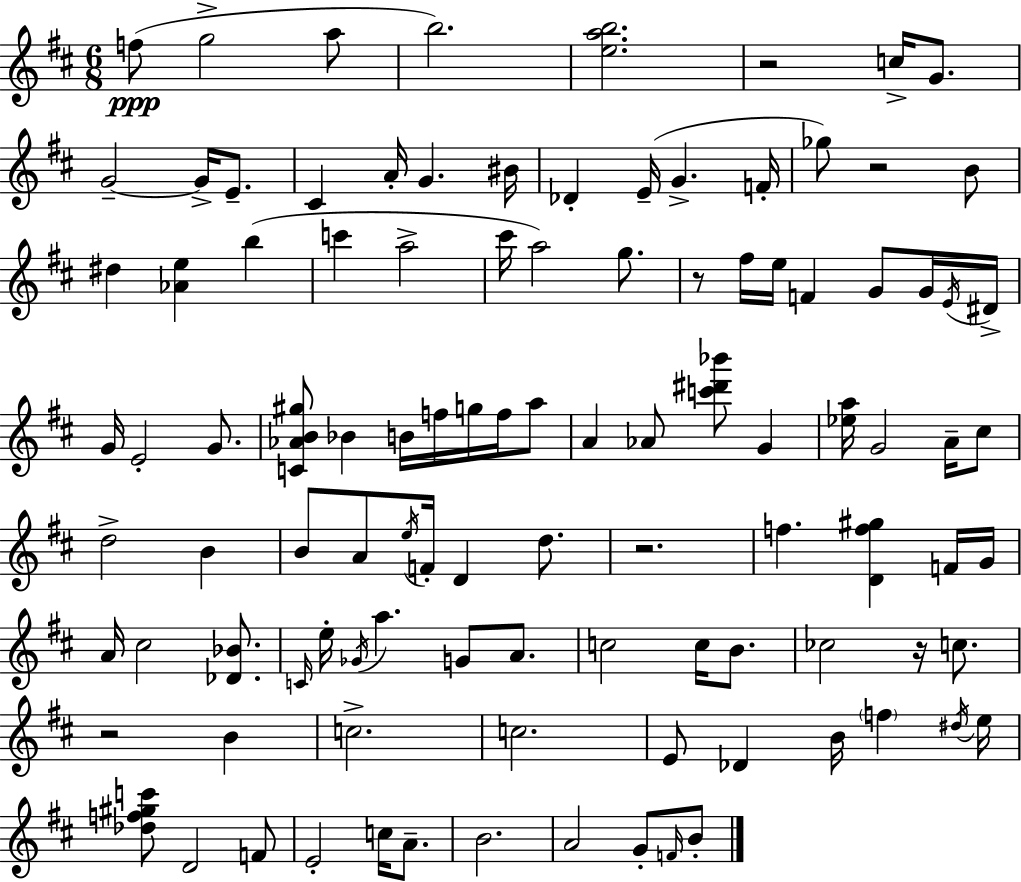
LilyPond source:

{
  \clef treble
  \numericTimeSignature
  \time 6/8
  \key d \major
  f''8(\ppp g''2-> a''8 | b''2.) | <e'' a'' b''>2. | r2 c''16-> g'8. | \break g'2--~ g'16-> e'8.-- | cis'4 a'16-. g'4. bis'16 | des'4-. e'16--( g'4.-> f'16-. | ges''8) r2 b'8 | \break dis''4 <aes' e''>4 b''4( | c'''4 a''2-> | cis'''16 a''2) g''8. | r8 fis''16 e''16 f'4 g'8 g'16 \acciaccatura { e'16 } dis'16-> | \break g'16 e'2-. g'8. | <c' aes' b' gis''>8 bes'4 b'16 f''16 g''16 f''16 a''8 | a'4 aes'8 <c''' dis''' bes'''>8 g'4 | <ees'' a''>16 g'2 a'16-- cis''8 | \break d''2-> b'4 | b'8 a'8 \acciaccatura { e''16 } f'16-. d'4 d''8. | r2. | f''4. <d' f'' gis''>4 f'16 g'16 | \break a'16 cis''2 <des' bes'>8. | \grace { c'16 } e''16-. \acciaccatura { ges'16 } a''4. g'8 a'8. | c''2 c''16 b'8. | ces''2 r16 c''8. | \break r2 b'4 | c''2.-> | c''2. | e'8 des'4 b'16 \parenthesize f''4 \acciaccatura { dis''16 } e''16 | \break <des'' f'' gis'' c'''>8 d'2 f'8 | e'2-. c''16 a'8.-- | b'2. | a'2 g'8-. \grace { f'16 } b'8-. | \break \bar "|."
}